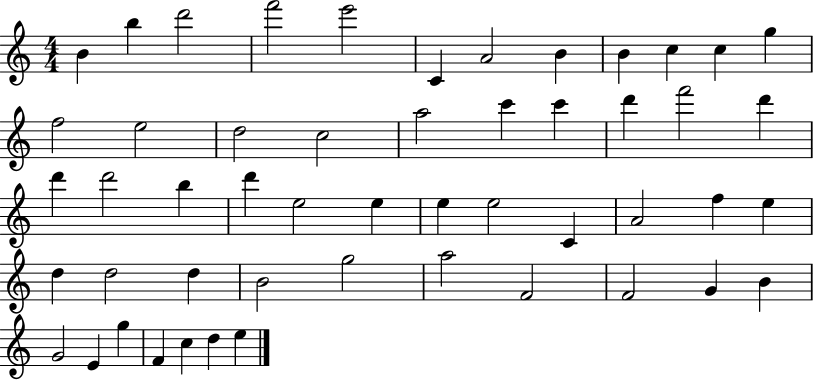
{
  \clef treble
  \numericTimeSignature
  \time 4/4
  \key c \major
  b'4 b''4 d'''2 | f'''2 e'''2 | c'4 a'2 b'4 | b'4 c''4 c''4 g''4 | \break f''2 e''2 | d''2 c''2 | a''2 c'''4 c'''4 | d'''4 f'''2 d'''4 | \break d'''4 d'''2 b''4 | d'''4 e''2 e''4 | e''4 e''2 c'4 | a'2 f''4 e''4 | \break d''4 d''2 d''4 | b'2 g''2 | a''2 f'2 | f'2 g'4 b'4 | \break g'2 e'4 g''4 | f'4 c''4 d''4 e''4 | \bar "|."
}